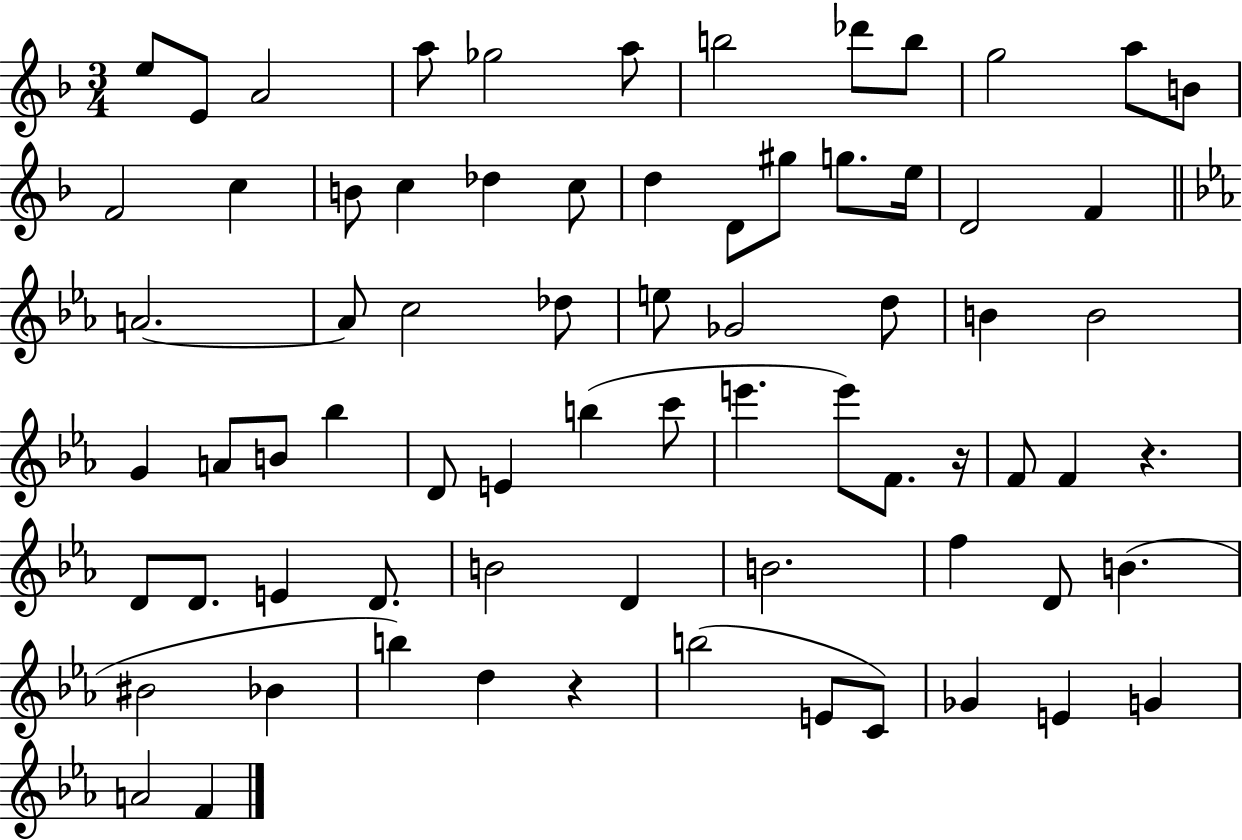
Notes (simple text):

E5/e E4/e A4/h A5/e Gb5/h A5/e B5/h Db6/e B5/e G5/h A5/e B4/e F4/h C5/q B4/e C5/q Db5/q C5/e D5/q D4/e G#5/e G5/e. E5/s D4/h F4/q A4/h. A4/e C5/h Db5/e E5/e Gb4/h D5/e B4/q B4/h G4/q A4/e B4/e Bb5/q D4/e E4/q B5/q C6/e E6/q. E6/e F4/e. R/s F4/e F4/q R/q. D4/e D4/e. E4/q D4/e. B4/h D4/q B4/h. F5/q D4/e B4/q. B#4/h Bb4/q B5/q D5/q R/q B5/h E4/e C4/e Gb4/q E4/q G4/q A4/h F4/q